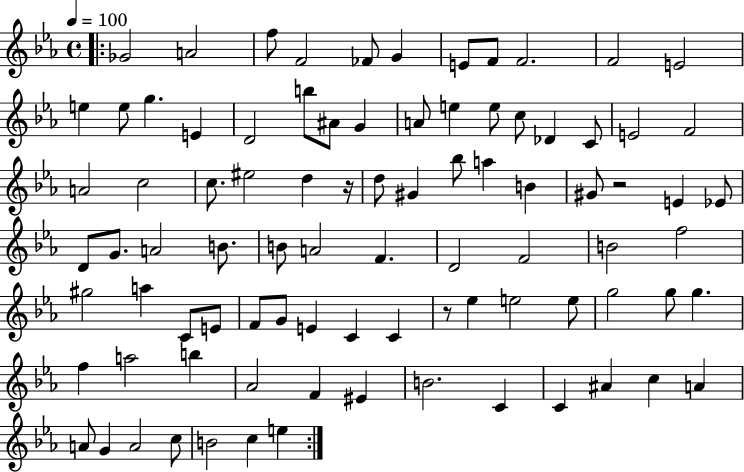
X:1
T:
M:C
L:1/8
Q:1/4=100
K:Eb
|: _G4 =A4 | f F4 _F G2 | =E F F6 | F4 =E4 |
=e2 =e g3 =E2 | D4 =b ^A G2 | =A =e2 =e c _D2 C | =E4 F4 |
=A4 c4 | c3/2 ^e4 d2 z/2 | d ^G2 b =a2 =B2 | ^G z4 =E2 _E |
D G3/2 =A4 =B3/2 | =B =A4 F3 | D4 F4 | =B4 f4 |
^g4 =a2 C =E | F G =E2 C2 C2 | z e2 =e4 =e | g4 g g3 |
f2 =a4 =b2 | A4 F2 ^E2 | =B6 C2 | C2 ^A2 c2 =A2 |
=A G2 =A4 c | =B4 c2 =e2 :|